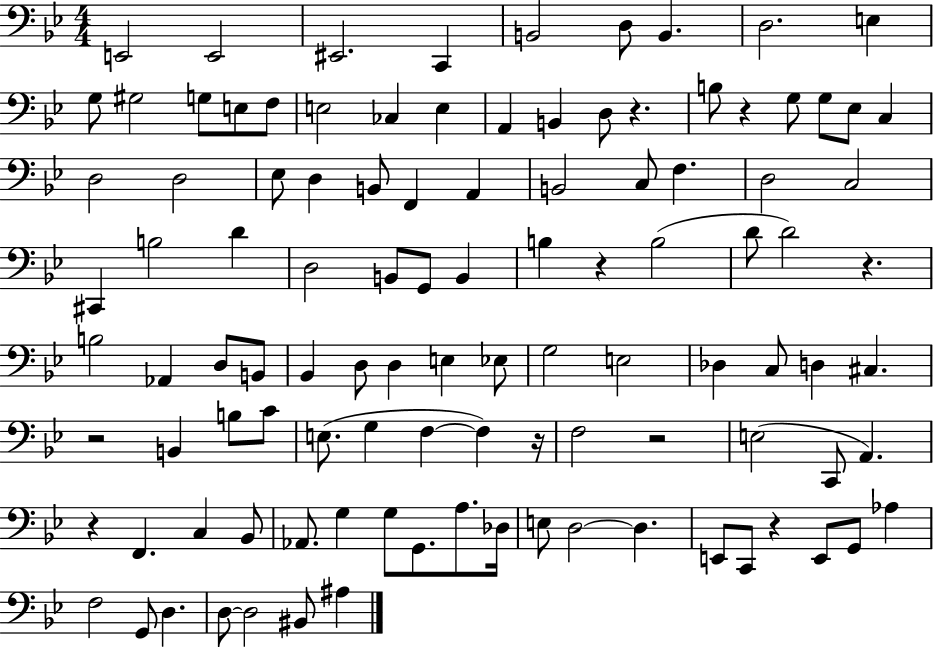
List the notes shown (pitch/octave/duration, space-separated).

E2/h E2/h E#2/h. C2/q B2/h D3/e B2/q. D3/h. E3/q G3/e G#3/h G3/e E3/e F3/e E3/h Cb3/q E3/q A2/q B2/q D3/e R/q. B3/e R/q G3/e G3/e Eb3/e C3/q D3/h D3/h Eb3/e D3/q B2/e F2/q A2/q B2/h C3/e F3/q. D3/h C3/h C#2/q B3/h D4/q D3/h B2/e G2/e B2/q B3/q R/q B3/h D4/e D4/h R/q. B3/h Ab2/q D3/e B2/e Bb2/q D3/e D3/q E3/q Eb3/e G3/h E3/h Db3/q C3/e D3/q C#3/q. R/h B2/q B3/e C4/e E3/e. G3/q F3/q F3/q R/s F3/h R/h E3/h C2/e A2/q. R/q F2/q. C3/q Bb2/e Ab2/e. G3/q G3/e G2/e. A3/e. Db3/s E3/e D3/h D3/q. E2/e C2/e R/q E2/e G2/e Ab3/q F3/h G2/e D3/q. D3/e D3/h B#2/e A#3/q